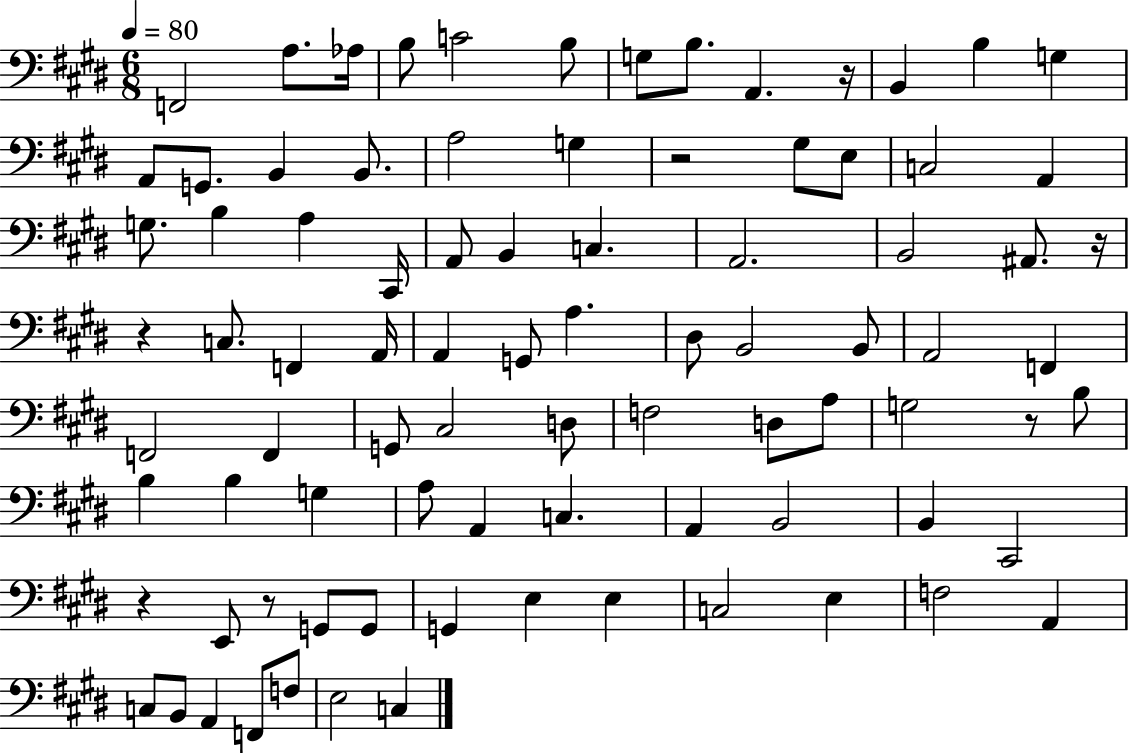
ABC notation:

X:1
T:
M:6/8
L:1/8
Q:1/4=80
K:E clef=bass
=F,,4 A,3/2 _A,/2 | B, =C4 B, | =G, B,3/2 A,,3 z/2 | B,,2 B,2 =G,2 |
A,, =G,,3/2 B,,2 B,,3/2 | A,4 =G,2 | z4 G, E, | =C,4 A,,2 |
=G,3/2 B,2 A,2 C,,/2 | A,, B,,2 =C,3 | A,,6 | B,,4 ^A,,3/2 z/2 |
z2 =C,3/2 =F,,2 A,,/2 | A,,2 =G,, A,3 | D, B,,4 B,, | A,,4 =F,,2 |
=F,,4 =F,,2 | =G,, C,4 =D, | =F,4 =D, A, | =G,4 z B, |
B,2 B,2 =G,2 | A, A,,2 =C,3 | A,,2 B,,4 | B,,2 C,,4 |
z2 E,, z =G,, =G,, | =G,,2 E,2 E,2 | =C,4 E,2 | =F,4 A,,2 |
=C, B,, A,,2 =F,, =F, | E,4 =C,2 |]